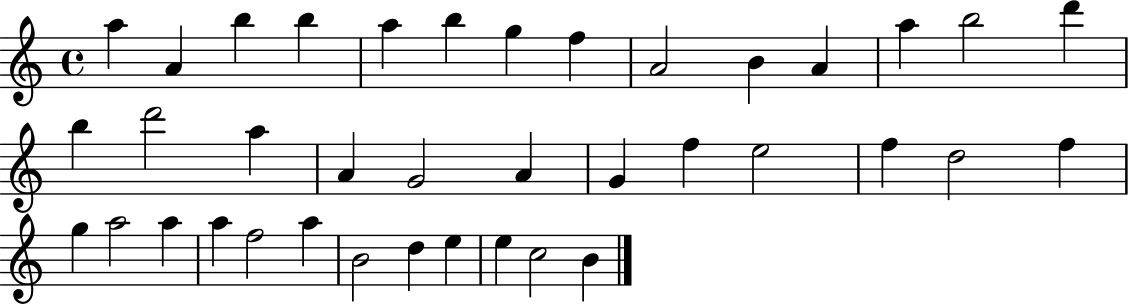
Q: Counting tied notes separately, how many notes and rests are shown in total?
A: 38